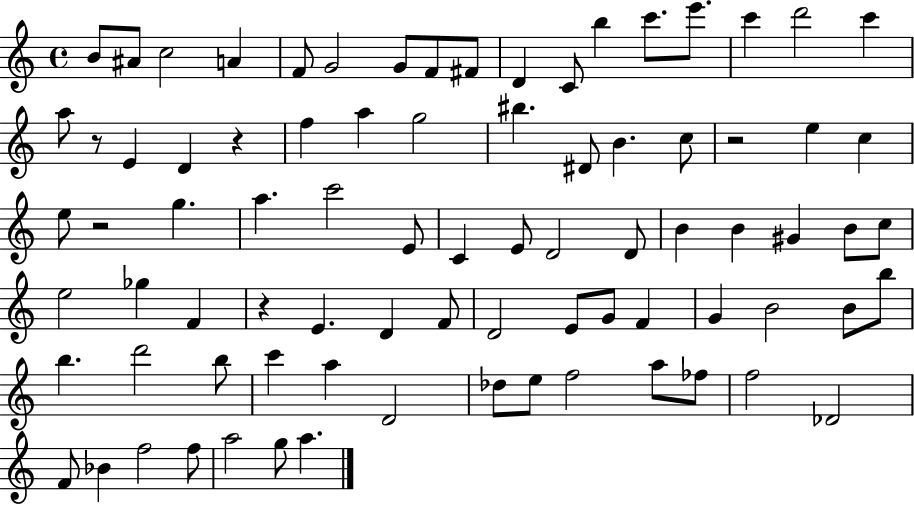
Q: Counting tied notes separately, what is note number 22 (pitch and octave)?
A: A5